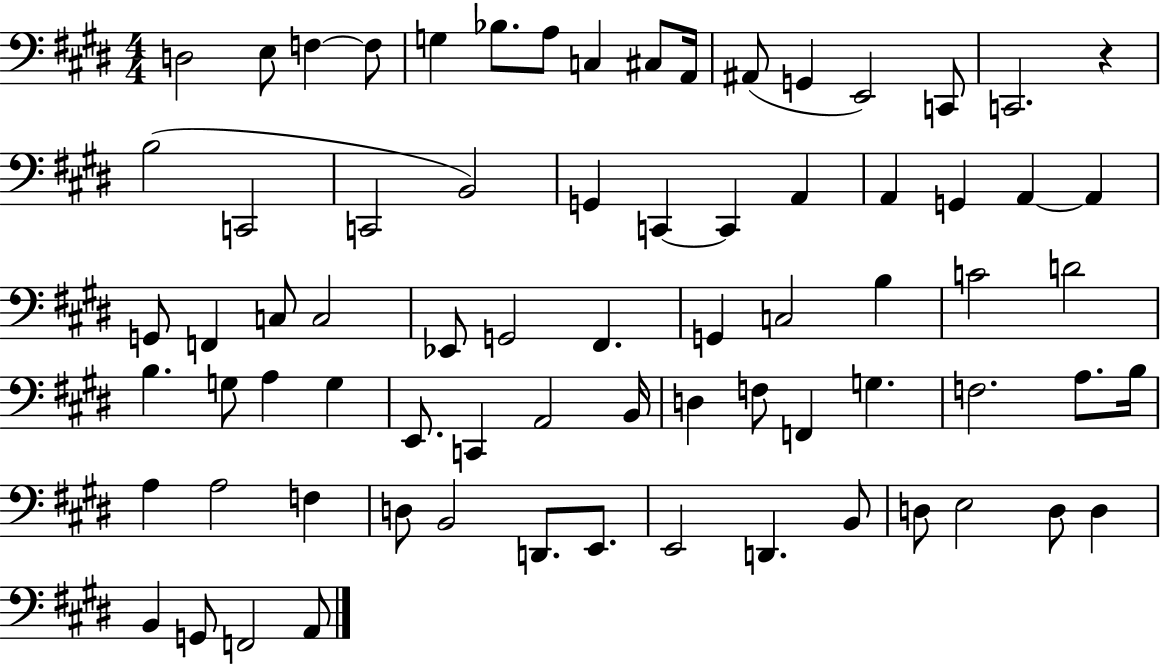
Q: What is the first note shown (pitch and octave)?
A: D3